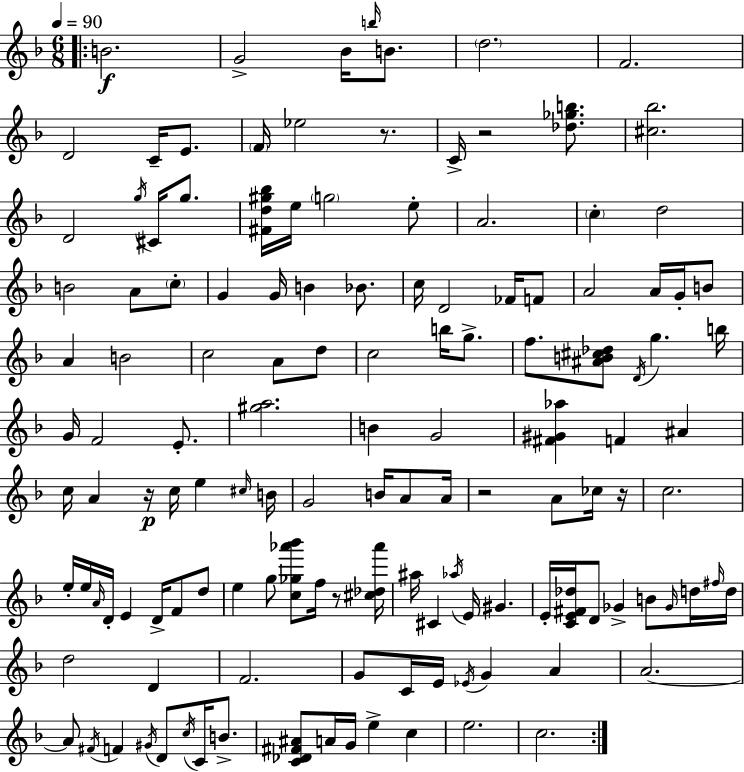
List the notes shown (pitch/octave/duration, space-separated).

B4/h. G4/h Bb4/s {B5/s} B4/e. D5/h. F4/h. D4/h C4/s E4/e. F4/s Eb5/h R/e. C4/s R/h [Db5,Gb5,B5]/e. [C#5,Bb5]/h. D4/h {G5/s} C#4/s G5/e. [F#4,D5,G#5,Bb5]/s E5/s G5/h E5/e A4/h. C5/q D5/h B4/h A4/e C5/e G4/q G4/s B4/q Bb4/e. C5/s D4/h Fb4/s F4/e A4/h A4/s G4/s B4/e A4/q B4/h C5/h A4/e D5/e C5/h B5/s G5/e. F5/e. [A#4,B4,C#5,Db5]/e {D4/s} G5/q. B5/s G4/s F4/h E4/e. [G#5,A5]/h. B4/q G4/h [F#4,G#4,Ab5]/q F4/q A#4/q C5/s A4/q R/s C5/s E5/q {C#5/s} B4/s G4/h B4/s A4/e A4/s R/h A4/e Cb5/s R/s C5/h. E5/s E5/s {A4/s} D4/s E4/q D4/s F4/e D5/e E5/q G5/e [C5,Gb5,Ab6,Bb6]/e F5/s R/e [C#5,Db5,Ab6]/s A#5/s C#4/q {Ab5/s} E4/s G#4/q. E4/s [C4,E4,F#4,Db5]/s D4/e Gb4/q B4/e {Gb4/s} D5/s {F#5/s} D5/s D5/h D4/q F4/h. G4/e C4/s E4/s {Eb4/s} G4/q A4/q A4/h. A4/e {F#4/s} F4/q {G#4/s} D4/e {C5/s} C4/s B4/e. [C4,Db4,F#4,A#4]/e A4/s G4/s E5/q C5/q E5/h. C5/h.